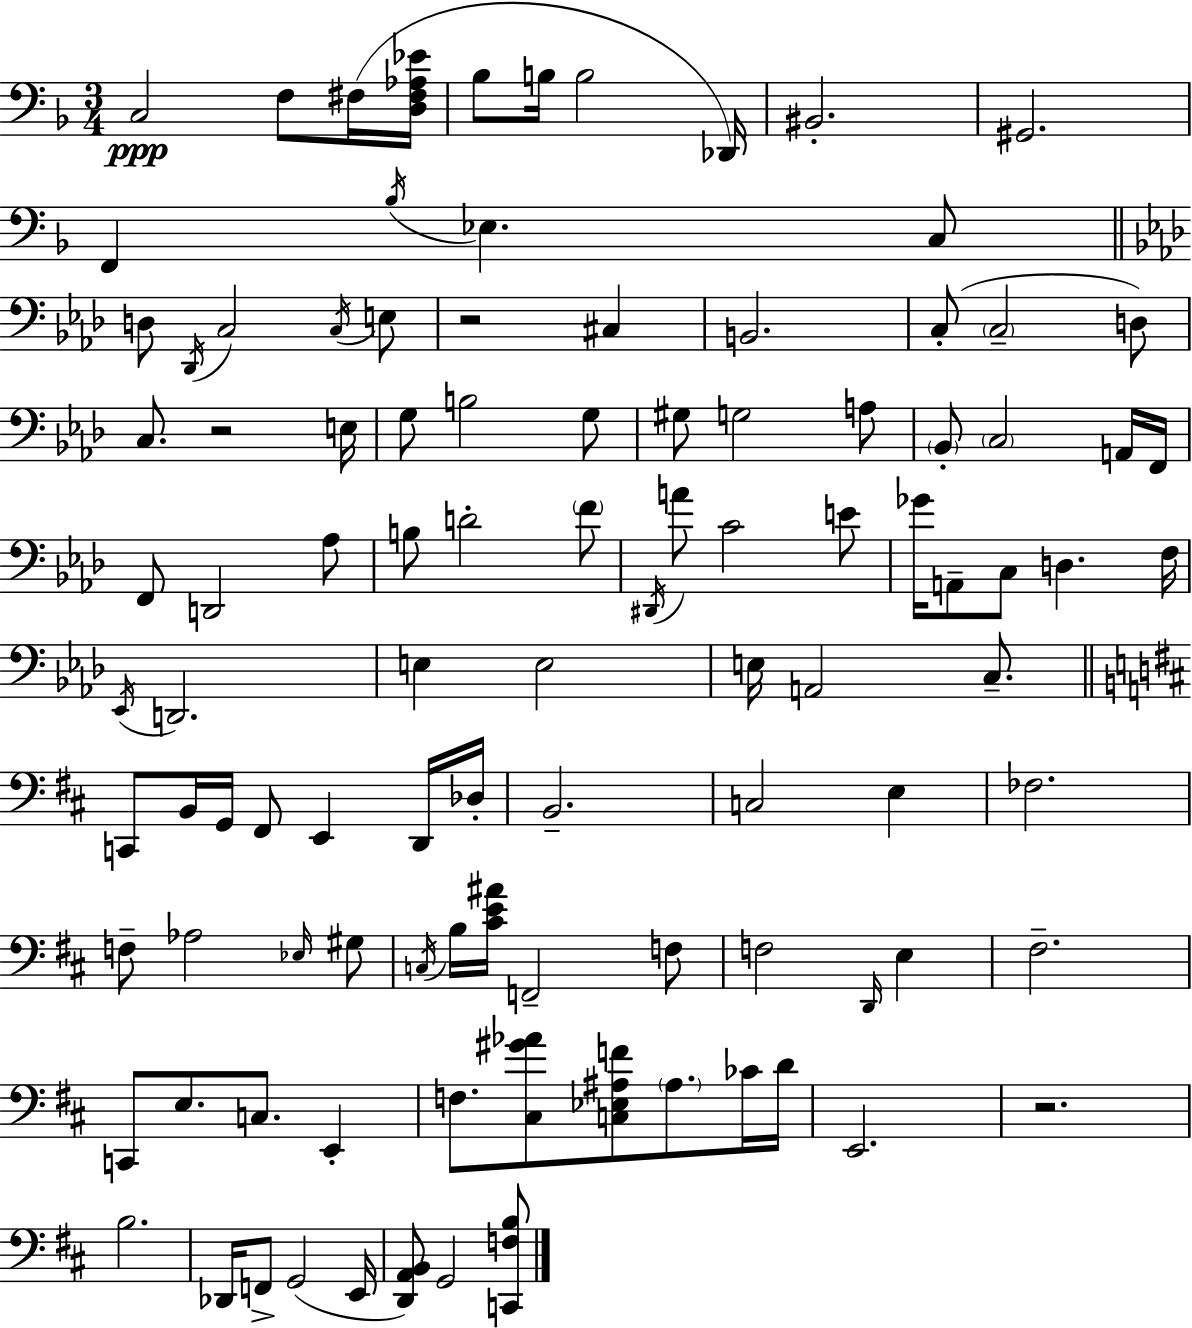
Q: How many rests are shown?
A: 3